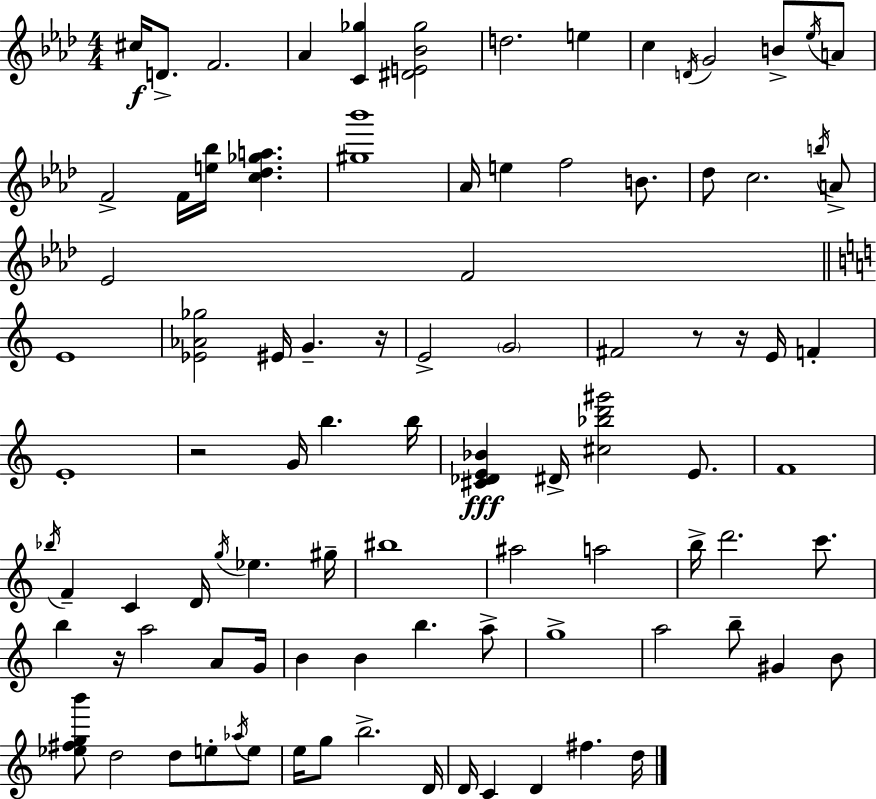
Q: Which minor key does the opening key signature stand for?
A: F minor